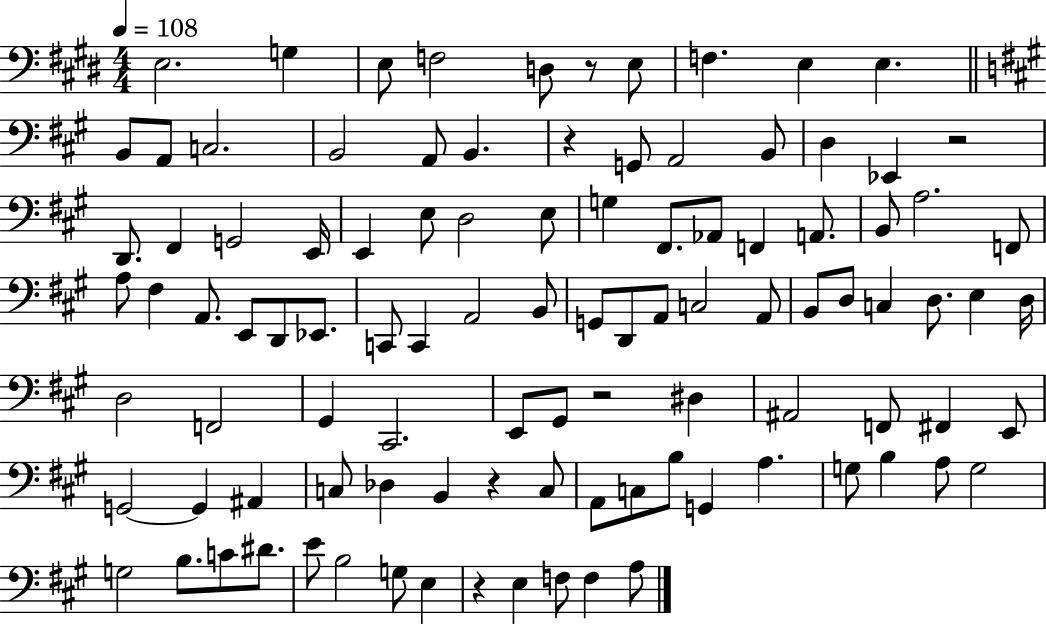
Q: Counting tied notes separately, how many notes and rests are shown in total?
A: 102